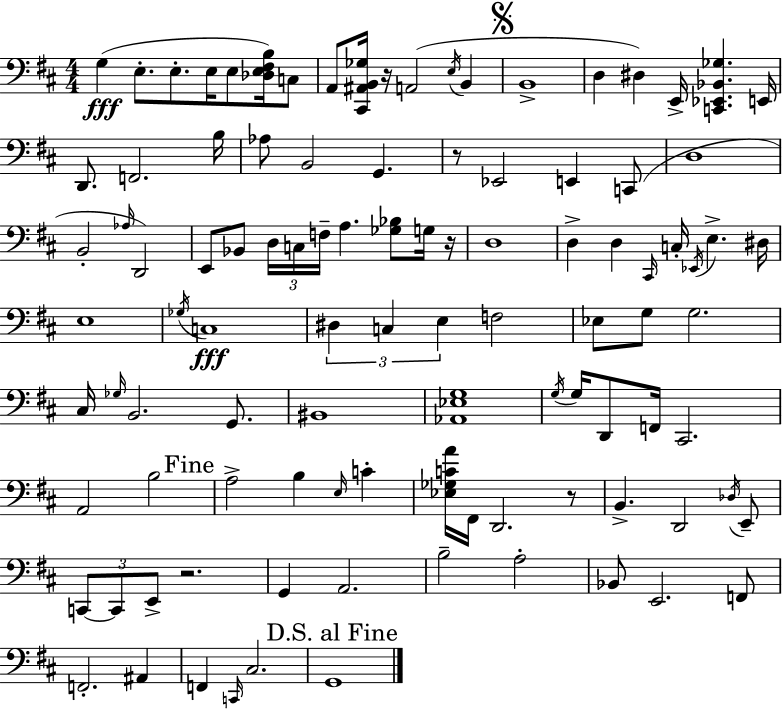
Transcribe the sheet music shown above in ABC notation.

X:1
T:
M:4/4
L:1/8
K:D clef=bass
(!fff!G,2 .E,3/2 .E,3/2 E,/2 E, [_D,E,F,B,]/2) =C, | A,, [C,,^A,,B,,_G,]/2 z/2 (=A,,4 {/E,/2} B,,2 !segno!| !accent!B,,8 | D,2 ^D,2) !accent!E,,/2 [=C,,_E,,_B,,_G,]3 =E,,/2 |
D,,3/2 =F,,6 B,/2 | _A, B,,4 G,,3 | z _E,,4 =E,,2 (=C,, | D,8 |
.B,,4 {_A,/2} D,,4) | E,, _B,, (3D,/2 =C,/2 !tenuto!=F,/2 A,3 [_G,_B,] =G,/2 z/2 | D,8 | !accent!D,2 D,2 {C,,/2} .=C,/2 {/_E,,/2} !accent!=E,3 ^D,/2 |
E,8 | {/_G,/2} !fff!=C,8 | (3^D,2 =C,2 E,2 =F,4 | _E, G, G,6 |
C,/2 {_G,/2} B,,6 =G,,3/2 | ^B,,8 | [_A,,_E,G,]8 | {/G,/2} G,/2 D,, =F,,/2 C,,6 |
A,,4 B,4 "^Fine"| !accent!A,4 B,2 {E,/2} .=C2 | [_E,_G,=CA]/2 F,,/2 D,,6 z | !accent!B,,3 D,,4 {/_D,/2} !tenuto!E,, |
(3=C,,- =C,, !accent!E,, z6 | G,,2 A,,6 | !tenuto!B,4 .A,4 | _B,, E,,6 =F,, |
.=F,,6 ^A,,2 | =F,,2 {=C,,/2} ^C,6 | G,,8 "^D.S. al Fine"|]